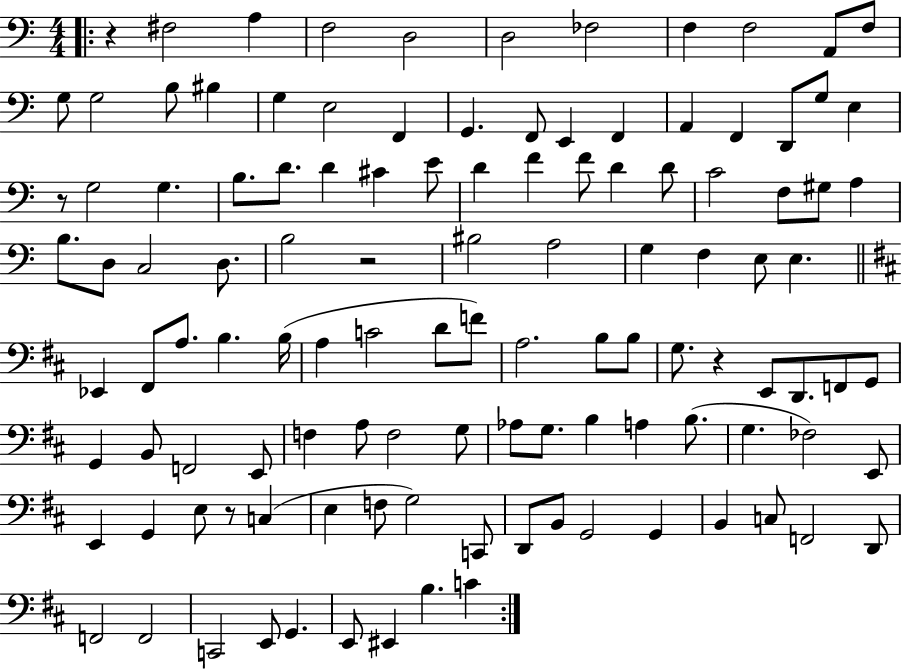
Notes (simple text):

R/q F#3/h A3/q F3/h D3/h D3/h Fb3/h F3/q F3/h A2/e F3/e G3/e G3/h B3/e B#3/q G3/q E3/h F2/q G2/q. F2/e E2/q F2/q A2/q F2/q D2/e G3/e E3/q R/e G3/h G3/q. B3/e. D4/e. D4/q C#4/q E4/e D4/q F4/q F4/e D4/q D4/e C4/h F3/e G#3/e A3/q B3/e. D3/e C3/h D3/e. B3/h R/h B#3/h A3/h G3/q F3/q E3/e E3/q. Eb2/q F#2/e A3/e. B3/q. B3/s A3/q C4/h D4/e F4/e A3/h. B3/e B3/e G3/e. R/q E2/e D2/e. F2/e G2/e G2/q B2/e F2/h E2/e F3/q A3/e F3/h G3/e Ab3/e G3/e. B3/q A3/q B3/e. G3/q. Fb3/h E2/e E2/q G2/q E3/e R/e C3/q E3/q F3/e G3/h C2/e D2/e B2/e G2/h G2/q B2/q C3/e F2/h D2/e F2/h F2/h C2/h E2/e G2/q. E2/e E#2/q B3/q. C4/q